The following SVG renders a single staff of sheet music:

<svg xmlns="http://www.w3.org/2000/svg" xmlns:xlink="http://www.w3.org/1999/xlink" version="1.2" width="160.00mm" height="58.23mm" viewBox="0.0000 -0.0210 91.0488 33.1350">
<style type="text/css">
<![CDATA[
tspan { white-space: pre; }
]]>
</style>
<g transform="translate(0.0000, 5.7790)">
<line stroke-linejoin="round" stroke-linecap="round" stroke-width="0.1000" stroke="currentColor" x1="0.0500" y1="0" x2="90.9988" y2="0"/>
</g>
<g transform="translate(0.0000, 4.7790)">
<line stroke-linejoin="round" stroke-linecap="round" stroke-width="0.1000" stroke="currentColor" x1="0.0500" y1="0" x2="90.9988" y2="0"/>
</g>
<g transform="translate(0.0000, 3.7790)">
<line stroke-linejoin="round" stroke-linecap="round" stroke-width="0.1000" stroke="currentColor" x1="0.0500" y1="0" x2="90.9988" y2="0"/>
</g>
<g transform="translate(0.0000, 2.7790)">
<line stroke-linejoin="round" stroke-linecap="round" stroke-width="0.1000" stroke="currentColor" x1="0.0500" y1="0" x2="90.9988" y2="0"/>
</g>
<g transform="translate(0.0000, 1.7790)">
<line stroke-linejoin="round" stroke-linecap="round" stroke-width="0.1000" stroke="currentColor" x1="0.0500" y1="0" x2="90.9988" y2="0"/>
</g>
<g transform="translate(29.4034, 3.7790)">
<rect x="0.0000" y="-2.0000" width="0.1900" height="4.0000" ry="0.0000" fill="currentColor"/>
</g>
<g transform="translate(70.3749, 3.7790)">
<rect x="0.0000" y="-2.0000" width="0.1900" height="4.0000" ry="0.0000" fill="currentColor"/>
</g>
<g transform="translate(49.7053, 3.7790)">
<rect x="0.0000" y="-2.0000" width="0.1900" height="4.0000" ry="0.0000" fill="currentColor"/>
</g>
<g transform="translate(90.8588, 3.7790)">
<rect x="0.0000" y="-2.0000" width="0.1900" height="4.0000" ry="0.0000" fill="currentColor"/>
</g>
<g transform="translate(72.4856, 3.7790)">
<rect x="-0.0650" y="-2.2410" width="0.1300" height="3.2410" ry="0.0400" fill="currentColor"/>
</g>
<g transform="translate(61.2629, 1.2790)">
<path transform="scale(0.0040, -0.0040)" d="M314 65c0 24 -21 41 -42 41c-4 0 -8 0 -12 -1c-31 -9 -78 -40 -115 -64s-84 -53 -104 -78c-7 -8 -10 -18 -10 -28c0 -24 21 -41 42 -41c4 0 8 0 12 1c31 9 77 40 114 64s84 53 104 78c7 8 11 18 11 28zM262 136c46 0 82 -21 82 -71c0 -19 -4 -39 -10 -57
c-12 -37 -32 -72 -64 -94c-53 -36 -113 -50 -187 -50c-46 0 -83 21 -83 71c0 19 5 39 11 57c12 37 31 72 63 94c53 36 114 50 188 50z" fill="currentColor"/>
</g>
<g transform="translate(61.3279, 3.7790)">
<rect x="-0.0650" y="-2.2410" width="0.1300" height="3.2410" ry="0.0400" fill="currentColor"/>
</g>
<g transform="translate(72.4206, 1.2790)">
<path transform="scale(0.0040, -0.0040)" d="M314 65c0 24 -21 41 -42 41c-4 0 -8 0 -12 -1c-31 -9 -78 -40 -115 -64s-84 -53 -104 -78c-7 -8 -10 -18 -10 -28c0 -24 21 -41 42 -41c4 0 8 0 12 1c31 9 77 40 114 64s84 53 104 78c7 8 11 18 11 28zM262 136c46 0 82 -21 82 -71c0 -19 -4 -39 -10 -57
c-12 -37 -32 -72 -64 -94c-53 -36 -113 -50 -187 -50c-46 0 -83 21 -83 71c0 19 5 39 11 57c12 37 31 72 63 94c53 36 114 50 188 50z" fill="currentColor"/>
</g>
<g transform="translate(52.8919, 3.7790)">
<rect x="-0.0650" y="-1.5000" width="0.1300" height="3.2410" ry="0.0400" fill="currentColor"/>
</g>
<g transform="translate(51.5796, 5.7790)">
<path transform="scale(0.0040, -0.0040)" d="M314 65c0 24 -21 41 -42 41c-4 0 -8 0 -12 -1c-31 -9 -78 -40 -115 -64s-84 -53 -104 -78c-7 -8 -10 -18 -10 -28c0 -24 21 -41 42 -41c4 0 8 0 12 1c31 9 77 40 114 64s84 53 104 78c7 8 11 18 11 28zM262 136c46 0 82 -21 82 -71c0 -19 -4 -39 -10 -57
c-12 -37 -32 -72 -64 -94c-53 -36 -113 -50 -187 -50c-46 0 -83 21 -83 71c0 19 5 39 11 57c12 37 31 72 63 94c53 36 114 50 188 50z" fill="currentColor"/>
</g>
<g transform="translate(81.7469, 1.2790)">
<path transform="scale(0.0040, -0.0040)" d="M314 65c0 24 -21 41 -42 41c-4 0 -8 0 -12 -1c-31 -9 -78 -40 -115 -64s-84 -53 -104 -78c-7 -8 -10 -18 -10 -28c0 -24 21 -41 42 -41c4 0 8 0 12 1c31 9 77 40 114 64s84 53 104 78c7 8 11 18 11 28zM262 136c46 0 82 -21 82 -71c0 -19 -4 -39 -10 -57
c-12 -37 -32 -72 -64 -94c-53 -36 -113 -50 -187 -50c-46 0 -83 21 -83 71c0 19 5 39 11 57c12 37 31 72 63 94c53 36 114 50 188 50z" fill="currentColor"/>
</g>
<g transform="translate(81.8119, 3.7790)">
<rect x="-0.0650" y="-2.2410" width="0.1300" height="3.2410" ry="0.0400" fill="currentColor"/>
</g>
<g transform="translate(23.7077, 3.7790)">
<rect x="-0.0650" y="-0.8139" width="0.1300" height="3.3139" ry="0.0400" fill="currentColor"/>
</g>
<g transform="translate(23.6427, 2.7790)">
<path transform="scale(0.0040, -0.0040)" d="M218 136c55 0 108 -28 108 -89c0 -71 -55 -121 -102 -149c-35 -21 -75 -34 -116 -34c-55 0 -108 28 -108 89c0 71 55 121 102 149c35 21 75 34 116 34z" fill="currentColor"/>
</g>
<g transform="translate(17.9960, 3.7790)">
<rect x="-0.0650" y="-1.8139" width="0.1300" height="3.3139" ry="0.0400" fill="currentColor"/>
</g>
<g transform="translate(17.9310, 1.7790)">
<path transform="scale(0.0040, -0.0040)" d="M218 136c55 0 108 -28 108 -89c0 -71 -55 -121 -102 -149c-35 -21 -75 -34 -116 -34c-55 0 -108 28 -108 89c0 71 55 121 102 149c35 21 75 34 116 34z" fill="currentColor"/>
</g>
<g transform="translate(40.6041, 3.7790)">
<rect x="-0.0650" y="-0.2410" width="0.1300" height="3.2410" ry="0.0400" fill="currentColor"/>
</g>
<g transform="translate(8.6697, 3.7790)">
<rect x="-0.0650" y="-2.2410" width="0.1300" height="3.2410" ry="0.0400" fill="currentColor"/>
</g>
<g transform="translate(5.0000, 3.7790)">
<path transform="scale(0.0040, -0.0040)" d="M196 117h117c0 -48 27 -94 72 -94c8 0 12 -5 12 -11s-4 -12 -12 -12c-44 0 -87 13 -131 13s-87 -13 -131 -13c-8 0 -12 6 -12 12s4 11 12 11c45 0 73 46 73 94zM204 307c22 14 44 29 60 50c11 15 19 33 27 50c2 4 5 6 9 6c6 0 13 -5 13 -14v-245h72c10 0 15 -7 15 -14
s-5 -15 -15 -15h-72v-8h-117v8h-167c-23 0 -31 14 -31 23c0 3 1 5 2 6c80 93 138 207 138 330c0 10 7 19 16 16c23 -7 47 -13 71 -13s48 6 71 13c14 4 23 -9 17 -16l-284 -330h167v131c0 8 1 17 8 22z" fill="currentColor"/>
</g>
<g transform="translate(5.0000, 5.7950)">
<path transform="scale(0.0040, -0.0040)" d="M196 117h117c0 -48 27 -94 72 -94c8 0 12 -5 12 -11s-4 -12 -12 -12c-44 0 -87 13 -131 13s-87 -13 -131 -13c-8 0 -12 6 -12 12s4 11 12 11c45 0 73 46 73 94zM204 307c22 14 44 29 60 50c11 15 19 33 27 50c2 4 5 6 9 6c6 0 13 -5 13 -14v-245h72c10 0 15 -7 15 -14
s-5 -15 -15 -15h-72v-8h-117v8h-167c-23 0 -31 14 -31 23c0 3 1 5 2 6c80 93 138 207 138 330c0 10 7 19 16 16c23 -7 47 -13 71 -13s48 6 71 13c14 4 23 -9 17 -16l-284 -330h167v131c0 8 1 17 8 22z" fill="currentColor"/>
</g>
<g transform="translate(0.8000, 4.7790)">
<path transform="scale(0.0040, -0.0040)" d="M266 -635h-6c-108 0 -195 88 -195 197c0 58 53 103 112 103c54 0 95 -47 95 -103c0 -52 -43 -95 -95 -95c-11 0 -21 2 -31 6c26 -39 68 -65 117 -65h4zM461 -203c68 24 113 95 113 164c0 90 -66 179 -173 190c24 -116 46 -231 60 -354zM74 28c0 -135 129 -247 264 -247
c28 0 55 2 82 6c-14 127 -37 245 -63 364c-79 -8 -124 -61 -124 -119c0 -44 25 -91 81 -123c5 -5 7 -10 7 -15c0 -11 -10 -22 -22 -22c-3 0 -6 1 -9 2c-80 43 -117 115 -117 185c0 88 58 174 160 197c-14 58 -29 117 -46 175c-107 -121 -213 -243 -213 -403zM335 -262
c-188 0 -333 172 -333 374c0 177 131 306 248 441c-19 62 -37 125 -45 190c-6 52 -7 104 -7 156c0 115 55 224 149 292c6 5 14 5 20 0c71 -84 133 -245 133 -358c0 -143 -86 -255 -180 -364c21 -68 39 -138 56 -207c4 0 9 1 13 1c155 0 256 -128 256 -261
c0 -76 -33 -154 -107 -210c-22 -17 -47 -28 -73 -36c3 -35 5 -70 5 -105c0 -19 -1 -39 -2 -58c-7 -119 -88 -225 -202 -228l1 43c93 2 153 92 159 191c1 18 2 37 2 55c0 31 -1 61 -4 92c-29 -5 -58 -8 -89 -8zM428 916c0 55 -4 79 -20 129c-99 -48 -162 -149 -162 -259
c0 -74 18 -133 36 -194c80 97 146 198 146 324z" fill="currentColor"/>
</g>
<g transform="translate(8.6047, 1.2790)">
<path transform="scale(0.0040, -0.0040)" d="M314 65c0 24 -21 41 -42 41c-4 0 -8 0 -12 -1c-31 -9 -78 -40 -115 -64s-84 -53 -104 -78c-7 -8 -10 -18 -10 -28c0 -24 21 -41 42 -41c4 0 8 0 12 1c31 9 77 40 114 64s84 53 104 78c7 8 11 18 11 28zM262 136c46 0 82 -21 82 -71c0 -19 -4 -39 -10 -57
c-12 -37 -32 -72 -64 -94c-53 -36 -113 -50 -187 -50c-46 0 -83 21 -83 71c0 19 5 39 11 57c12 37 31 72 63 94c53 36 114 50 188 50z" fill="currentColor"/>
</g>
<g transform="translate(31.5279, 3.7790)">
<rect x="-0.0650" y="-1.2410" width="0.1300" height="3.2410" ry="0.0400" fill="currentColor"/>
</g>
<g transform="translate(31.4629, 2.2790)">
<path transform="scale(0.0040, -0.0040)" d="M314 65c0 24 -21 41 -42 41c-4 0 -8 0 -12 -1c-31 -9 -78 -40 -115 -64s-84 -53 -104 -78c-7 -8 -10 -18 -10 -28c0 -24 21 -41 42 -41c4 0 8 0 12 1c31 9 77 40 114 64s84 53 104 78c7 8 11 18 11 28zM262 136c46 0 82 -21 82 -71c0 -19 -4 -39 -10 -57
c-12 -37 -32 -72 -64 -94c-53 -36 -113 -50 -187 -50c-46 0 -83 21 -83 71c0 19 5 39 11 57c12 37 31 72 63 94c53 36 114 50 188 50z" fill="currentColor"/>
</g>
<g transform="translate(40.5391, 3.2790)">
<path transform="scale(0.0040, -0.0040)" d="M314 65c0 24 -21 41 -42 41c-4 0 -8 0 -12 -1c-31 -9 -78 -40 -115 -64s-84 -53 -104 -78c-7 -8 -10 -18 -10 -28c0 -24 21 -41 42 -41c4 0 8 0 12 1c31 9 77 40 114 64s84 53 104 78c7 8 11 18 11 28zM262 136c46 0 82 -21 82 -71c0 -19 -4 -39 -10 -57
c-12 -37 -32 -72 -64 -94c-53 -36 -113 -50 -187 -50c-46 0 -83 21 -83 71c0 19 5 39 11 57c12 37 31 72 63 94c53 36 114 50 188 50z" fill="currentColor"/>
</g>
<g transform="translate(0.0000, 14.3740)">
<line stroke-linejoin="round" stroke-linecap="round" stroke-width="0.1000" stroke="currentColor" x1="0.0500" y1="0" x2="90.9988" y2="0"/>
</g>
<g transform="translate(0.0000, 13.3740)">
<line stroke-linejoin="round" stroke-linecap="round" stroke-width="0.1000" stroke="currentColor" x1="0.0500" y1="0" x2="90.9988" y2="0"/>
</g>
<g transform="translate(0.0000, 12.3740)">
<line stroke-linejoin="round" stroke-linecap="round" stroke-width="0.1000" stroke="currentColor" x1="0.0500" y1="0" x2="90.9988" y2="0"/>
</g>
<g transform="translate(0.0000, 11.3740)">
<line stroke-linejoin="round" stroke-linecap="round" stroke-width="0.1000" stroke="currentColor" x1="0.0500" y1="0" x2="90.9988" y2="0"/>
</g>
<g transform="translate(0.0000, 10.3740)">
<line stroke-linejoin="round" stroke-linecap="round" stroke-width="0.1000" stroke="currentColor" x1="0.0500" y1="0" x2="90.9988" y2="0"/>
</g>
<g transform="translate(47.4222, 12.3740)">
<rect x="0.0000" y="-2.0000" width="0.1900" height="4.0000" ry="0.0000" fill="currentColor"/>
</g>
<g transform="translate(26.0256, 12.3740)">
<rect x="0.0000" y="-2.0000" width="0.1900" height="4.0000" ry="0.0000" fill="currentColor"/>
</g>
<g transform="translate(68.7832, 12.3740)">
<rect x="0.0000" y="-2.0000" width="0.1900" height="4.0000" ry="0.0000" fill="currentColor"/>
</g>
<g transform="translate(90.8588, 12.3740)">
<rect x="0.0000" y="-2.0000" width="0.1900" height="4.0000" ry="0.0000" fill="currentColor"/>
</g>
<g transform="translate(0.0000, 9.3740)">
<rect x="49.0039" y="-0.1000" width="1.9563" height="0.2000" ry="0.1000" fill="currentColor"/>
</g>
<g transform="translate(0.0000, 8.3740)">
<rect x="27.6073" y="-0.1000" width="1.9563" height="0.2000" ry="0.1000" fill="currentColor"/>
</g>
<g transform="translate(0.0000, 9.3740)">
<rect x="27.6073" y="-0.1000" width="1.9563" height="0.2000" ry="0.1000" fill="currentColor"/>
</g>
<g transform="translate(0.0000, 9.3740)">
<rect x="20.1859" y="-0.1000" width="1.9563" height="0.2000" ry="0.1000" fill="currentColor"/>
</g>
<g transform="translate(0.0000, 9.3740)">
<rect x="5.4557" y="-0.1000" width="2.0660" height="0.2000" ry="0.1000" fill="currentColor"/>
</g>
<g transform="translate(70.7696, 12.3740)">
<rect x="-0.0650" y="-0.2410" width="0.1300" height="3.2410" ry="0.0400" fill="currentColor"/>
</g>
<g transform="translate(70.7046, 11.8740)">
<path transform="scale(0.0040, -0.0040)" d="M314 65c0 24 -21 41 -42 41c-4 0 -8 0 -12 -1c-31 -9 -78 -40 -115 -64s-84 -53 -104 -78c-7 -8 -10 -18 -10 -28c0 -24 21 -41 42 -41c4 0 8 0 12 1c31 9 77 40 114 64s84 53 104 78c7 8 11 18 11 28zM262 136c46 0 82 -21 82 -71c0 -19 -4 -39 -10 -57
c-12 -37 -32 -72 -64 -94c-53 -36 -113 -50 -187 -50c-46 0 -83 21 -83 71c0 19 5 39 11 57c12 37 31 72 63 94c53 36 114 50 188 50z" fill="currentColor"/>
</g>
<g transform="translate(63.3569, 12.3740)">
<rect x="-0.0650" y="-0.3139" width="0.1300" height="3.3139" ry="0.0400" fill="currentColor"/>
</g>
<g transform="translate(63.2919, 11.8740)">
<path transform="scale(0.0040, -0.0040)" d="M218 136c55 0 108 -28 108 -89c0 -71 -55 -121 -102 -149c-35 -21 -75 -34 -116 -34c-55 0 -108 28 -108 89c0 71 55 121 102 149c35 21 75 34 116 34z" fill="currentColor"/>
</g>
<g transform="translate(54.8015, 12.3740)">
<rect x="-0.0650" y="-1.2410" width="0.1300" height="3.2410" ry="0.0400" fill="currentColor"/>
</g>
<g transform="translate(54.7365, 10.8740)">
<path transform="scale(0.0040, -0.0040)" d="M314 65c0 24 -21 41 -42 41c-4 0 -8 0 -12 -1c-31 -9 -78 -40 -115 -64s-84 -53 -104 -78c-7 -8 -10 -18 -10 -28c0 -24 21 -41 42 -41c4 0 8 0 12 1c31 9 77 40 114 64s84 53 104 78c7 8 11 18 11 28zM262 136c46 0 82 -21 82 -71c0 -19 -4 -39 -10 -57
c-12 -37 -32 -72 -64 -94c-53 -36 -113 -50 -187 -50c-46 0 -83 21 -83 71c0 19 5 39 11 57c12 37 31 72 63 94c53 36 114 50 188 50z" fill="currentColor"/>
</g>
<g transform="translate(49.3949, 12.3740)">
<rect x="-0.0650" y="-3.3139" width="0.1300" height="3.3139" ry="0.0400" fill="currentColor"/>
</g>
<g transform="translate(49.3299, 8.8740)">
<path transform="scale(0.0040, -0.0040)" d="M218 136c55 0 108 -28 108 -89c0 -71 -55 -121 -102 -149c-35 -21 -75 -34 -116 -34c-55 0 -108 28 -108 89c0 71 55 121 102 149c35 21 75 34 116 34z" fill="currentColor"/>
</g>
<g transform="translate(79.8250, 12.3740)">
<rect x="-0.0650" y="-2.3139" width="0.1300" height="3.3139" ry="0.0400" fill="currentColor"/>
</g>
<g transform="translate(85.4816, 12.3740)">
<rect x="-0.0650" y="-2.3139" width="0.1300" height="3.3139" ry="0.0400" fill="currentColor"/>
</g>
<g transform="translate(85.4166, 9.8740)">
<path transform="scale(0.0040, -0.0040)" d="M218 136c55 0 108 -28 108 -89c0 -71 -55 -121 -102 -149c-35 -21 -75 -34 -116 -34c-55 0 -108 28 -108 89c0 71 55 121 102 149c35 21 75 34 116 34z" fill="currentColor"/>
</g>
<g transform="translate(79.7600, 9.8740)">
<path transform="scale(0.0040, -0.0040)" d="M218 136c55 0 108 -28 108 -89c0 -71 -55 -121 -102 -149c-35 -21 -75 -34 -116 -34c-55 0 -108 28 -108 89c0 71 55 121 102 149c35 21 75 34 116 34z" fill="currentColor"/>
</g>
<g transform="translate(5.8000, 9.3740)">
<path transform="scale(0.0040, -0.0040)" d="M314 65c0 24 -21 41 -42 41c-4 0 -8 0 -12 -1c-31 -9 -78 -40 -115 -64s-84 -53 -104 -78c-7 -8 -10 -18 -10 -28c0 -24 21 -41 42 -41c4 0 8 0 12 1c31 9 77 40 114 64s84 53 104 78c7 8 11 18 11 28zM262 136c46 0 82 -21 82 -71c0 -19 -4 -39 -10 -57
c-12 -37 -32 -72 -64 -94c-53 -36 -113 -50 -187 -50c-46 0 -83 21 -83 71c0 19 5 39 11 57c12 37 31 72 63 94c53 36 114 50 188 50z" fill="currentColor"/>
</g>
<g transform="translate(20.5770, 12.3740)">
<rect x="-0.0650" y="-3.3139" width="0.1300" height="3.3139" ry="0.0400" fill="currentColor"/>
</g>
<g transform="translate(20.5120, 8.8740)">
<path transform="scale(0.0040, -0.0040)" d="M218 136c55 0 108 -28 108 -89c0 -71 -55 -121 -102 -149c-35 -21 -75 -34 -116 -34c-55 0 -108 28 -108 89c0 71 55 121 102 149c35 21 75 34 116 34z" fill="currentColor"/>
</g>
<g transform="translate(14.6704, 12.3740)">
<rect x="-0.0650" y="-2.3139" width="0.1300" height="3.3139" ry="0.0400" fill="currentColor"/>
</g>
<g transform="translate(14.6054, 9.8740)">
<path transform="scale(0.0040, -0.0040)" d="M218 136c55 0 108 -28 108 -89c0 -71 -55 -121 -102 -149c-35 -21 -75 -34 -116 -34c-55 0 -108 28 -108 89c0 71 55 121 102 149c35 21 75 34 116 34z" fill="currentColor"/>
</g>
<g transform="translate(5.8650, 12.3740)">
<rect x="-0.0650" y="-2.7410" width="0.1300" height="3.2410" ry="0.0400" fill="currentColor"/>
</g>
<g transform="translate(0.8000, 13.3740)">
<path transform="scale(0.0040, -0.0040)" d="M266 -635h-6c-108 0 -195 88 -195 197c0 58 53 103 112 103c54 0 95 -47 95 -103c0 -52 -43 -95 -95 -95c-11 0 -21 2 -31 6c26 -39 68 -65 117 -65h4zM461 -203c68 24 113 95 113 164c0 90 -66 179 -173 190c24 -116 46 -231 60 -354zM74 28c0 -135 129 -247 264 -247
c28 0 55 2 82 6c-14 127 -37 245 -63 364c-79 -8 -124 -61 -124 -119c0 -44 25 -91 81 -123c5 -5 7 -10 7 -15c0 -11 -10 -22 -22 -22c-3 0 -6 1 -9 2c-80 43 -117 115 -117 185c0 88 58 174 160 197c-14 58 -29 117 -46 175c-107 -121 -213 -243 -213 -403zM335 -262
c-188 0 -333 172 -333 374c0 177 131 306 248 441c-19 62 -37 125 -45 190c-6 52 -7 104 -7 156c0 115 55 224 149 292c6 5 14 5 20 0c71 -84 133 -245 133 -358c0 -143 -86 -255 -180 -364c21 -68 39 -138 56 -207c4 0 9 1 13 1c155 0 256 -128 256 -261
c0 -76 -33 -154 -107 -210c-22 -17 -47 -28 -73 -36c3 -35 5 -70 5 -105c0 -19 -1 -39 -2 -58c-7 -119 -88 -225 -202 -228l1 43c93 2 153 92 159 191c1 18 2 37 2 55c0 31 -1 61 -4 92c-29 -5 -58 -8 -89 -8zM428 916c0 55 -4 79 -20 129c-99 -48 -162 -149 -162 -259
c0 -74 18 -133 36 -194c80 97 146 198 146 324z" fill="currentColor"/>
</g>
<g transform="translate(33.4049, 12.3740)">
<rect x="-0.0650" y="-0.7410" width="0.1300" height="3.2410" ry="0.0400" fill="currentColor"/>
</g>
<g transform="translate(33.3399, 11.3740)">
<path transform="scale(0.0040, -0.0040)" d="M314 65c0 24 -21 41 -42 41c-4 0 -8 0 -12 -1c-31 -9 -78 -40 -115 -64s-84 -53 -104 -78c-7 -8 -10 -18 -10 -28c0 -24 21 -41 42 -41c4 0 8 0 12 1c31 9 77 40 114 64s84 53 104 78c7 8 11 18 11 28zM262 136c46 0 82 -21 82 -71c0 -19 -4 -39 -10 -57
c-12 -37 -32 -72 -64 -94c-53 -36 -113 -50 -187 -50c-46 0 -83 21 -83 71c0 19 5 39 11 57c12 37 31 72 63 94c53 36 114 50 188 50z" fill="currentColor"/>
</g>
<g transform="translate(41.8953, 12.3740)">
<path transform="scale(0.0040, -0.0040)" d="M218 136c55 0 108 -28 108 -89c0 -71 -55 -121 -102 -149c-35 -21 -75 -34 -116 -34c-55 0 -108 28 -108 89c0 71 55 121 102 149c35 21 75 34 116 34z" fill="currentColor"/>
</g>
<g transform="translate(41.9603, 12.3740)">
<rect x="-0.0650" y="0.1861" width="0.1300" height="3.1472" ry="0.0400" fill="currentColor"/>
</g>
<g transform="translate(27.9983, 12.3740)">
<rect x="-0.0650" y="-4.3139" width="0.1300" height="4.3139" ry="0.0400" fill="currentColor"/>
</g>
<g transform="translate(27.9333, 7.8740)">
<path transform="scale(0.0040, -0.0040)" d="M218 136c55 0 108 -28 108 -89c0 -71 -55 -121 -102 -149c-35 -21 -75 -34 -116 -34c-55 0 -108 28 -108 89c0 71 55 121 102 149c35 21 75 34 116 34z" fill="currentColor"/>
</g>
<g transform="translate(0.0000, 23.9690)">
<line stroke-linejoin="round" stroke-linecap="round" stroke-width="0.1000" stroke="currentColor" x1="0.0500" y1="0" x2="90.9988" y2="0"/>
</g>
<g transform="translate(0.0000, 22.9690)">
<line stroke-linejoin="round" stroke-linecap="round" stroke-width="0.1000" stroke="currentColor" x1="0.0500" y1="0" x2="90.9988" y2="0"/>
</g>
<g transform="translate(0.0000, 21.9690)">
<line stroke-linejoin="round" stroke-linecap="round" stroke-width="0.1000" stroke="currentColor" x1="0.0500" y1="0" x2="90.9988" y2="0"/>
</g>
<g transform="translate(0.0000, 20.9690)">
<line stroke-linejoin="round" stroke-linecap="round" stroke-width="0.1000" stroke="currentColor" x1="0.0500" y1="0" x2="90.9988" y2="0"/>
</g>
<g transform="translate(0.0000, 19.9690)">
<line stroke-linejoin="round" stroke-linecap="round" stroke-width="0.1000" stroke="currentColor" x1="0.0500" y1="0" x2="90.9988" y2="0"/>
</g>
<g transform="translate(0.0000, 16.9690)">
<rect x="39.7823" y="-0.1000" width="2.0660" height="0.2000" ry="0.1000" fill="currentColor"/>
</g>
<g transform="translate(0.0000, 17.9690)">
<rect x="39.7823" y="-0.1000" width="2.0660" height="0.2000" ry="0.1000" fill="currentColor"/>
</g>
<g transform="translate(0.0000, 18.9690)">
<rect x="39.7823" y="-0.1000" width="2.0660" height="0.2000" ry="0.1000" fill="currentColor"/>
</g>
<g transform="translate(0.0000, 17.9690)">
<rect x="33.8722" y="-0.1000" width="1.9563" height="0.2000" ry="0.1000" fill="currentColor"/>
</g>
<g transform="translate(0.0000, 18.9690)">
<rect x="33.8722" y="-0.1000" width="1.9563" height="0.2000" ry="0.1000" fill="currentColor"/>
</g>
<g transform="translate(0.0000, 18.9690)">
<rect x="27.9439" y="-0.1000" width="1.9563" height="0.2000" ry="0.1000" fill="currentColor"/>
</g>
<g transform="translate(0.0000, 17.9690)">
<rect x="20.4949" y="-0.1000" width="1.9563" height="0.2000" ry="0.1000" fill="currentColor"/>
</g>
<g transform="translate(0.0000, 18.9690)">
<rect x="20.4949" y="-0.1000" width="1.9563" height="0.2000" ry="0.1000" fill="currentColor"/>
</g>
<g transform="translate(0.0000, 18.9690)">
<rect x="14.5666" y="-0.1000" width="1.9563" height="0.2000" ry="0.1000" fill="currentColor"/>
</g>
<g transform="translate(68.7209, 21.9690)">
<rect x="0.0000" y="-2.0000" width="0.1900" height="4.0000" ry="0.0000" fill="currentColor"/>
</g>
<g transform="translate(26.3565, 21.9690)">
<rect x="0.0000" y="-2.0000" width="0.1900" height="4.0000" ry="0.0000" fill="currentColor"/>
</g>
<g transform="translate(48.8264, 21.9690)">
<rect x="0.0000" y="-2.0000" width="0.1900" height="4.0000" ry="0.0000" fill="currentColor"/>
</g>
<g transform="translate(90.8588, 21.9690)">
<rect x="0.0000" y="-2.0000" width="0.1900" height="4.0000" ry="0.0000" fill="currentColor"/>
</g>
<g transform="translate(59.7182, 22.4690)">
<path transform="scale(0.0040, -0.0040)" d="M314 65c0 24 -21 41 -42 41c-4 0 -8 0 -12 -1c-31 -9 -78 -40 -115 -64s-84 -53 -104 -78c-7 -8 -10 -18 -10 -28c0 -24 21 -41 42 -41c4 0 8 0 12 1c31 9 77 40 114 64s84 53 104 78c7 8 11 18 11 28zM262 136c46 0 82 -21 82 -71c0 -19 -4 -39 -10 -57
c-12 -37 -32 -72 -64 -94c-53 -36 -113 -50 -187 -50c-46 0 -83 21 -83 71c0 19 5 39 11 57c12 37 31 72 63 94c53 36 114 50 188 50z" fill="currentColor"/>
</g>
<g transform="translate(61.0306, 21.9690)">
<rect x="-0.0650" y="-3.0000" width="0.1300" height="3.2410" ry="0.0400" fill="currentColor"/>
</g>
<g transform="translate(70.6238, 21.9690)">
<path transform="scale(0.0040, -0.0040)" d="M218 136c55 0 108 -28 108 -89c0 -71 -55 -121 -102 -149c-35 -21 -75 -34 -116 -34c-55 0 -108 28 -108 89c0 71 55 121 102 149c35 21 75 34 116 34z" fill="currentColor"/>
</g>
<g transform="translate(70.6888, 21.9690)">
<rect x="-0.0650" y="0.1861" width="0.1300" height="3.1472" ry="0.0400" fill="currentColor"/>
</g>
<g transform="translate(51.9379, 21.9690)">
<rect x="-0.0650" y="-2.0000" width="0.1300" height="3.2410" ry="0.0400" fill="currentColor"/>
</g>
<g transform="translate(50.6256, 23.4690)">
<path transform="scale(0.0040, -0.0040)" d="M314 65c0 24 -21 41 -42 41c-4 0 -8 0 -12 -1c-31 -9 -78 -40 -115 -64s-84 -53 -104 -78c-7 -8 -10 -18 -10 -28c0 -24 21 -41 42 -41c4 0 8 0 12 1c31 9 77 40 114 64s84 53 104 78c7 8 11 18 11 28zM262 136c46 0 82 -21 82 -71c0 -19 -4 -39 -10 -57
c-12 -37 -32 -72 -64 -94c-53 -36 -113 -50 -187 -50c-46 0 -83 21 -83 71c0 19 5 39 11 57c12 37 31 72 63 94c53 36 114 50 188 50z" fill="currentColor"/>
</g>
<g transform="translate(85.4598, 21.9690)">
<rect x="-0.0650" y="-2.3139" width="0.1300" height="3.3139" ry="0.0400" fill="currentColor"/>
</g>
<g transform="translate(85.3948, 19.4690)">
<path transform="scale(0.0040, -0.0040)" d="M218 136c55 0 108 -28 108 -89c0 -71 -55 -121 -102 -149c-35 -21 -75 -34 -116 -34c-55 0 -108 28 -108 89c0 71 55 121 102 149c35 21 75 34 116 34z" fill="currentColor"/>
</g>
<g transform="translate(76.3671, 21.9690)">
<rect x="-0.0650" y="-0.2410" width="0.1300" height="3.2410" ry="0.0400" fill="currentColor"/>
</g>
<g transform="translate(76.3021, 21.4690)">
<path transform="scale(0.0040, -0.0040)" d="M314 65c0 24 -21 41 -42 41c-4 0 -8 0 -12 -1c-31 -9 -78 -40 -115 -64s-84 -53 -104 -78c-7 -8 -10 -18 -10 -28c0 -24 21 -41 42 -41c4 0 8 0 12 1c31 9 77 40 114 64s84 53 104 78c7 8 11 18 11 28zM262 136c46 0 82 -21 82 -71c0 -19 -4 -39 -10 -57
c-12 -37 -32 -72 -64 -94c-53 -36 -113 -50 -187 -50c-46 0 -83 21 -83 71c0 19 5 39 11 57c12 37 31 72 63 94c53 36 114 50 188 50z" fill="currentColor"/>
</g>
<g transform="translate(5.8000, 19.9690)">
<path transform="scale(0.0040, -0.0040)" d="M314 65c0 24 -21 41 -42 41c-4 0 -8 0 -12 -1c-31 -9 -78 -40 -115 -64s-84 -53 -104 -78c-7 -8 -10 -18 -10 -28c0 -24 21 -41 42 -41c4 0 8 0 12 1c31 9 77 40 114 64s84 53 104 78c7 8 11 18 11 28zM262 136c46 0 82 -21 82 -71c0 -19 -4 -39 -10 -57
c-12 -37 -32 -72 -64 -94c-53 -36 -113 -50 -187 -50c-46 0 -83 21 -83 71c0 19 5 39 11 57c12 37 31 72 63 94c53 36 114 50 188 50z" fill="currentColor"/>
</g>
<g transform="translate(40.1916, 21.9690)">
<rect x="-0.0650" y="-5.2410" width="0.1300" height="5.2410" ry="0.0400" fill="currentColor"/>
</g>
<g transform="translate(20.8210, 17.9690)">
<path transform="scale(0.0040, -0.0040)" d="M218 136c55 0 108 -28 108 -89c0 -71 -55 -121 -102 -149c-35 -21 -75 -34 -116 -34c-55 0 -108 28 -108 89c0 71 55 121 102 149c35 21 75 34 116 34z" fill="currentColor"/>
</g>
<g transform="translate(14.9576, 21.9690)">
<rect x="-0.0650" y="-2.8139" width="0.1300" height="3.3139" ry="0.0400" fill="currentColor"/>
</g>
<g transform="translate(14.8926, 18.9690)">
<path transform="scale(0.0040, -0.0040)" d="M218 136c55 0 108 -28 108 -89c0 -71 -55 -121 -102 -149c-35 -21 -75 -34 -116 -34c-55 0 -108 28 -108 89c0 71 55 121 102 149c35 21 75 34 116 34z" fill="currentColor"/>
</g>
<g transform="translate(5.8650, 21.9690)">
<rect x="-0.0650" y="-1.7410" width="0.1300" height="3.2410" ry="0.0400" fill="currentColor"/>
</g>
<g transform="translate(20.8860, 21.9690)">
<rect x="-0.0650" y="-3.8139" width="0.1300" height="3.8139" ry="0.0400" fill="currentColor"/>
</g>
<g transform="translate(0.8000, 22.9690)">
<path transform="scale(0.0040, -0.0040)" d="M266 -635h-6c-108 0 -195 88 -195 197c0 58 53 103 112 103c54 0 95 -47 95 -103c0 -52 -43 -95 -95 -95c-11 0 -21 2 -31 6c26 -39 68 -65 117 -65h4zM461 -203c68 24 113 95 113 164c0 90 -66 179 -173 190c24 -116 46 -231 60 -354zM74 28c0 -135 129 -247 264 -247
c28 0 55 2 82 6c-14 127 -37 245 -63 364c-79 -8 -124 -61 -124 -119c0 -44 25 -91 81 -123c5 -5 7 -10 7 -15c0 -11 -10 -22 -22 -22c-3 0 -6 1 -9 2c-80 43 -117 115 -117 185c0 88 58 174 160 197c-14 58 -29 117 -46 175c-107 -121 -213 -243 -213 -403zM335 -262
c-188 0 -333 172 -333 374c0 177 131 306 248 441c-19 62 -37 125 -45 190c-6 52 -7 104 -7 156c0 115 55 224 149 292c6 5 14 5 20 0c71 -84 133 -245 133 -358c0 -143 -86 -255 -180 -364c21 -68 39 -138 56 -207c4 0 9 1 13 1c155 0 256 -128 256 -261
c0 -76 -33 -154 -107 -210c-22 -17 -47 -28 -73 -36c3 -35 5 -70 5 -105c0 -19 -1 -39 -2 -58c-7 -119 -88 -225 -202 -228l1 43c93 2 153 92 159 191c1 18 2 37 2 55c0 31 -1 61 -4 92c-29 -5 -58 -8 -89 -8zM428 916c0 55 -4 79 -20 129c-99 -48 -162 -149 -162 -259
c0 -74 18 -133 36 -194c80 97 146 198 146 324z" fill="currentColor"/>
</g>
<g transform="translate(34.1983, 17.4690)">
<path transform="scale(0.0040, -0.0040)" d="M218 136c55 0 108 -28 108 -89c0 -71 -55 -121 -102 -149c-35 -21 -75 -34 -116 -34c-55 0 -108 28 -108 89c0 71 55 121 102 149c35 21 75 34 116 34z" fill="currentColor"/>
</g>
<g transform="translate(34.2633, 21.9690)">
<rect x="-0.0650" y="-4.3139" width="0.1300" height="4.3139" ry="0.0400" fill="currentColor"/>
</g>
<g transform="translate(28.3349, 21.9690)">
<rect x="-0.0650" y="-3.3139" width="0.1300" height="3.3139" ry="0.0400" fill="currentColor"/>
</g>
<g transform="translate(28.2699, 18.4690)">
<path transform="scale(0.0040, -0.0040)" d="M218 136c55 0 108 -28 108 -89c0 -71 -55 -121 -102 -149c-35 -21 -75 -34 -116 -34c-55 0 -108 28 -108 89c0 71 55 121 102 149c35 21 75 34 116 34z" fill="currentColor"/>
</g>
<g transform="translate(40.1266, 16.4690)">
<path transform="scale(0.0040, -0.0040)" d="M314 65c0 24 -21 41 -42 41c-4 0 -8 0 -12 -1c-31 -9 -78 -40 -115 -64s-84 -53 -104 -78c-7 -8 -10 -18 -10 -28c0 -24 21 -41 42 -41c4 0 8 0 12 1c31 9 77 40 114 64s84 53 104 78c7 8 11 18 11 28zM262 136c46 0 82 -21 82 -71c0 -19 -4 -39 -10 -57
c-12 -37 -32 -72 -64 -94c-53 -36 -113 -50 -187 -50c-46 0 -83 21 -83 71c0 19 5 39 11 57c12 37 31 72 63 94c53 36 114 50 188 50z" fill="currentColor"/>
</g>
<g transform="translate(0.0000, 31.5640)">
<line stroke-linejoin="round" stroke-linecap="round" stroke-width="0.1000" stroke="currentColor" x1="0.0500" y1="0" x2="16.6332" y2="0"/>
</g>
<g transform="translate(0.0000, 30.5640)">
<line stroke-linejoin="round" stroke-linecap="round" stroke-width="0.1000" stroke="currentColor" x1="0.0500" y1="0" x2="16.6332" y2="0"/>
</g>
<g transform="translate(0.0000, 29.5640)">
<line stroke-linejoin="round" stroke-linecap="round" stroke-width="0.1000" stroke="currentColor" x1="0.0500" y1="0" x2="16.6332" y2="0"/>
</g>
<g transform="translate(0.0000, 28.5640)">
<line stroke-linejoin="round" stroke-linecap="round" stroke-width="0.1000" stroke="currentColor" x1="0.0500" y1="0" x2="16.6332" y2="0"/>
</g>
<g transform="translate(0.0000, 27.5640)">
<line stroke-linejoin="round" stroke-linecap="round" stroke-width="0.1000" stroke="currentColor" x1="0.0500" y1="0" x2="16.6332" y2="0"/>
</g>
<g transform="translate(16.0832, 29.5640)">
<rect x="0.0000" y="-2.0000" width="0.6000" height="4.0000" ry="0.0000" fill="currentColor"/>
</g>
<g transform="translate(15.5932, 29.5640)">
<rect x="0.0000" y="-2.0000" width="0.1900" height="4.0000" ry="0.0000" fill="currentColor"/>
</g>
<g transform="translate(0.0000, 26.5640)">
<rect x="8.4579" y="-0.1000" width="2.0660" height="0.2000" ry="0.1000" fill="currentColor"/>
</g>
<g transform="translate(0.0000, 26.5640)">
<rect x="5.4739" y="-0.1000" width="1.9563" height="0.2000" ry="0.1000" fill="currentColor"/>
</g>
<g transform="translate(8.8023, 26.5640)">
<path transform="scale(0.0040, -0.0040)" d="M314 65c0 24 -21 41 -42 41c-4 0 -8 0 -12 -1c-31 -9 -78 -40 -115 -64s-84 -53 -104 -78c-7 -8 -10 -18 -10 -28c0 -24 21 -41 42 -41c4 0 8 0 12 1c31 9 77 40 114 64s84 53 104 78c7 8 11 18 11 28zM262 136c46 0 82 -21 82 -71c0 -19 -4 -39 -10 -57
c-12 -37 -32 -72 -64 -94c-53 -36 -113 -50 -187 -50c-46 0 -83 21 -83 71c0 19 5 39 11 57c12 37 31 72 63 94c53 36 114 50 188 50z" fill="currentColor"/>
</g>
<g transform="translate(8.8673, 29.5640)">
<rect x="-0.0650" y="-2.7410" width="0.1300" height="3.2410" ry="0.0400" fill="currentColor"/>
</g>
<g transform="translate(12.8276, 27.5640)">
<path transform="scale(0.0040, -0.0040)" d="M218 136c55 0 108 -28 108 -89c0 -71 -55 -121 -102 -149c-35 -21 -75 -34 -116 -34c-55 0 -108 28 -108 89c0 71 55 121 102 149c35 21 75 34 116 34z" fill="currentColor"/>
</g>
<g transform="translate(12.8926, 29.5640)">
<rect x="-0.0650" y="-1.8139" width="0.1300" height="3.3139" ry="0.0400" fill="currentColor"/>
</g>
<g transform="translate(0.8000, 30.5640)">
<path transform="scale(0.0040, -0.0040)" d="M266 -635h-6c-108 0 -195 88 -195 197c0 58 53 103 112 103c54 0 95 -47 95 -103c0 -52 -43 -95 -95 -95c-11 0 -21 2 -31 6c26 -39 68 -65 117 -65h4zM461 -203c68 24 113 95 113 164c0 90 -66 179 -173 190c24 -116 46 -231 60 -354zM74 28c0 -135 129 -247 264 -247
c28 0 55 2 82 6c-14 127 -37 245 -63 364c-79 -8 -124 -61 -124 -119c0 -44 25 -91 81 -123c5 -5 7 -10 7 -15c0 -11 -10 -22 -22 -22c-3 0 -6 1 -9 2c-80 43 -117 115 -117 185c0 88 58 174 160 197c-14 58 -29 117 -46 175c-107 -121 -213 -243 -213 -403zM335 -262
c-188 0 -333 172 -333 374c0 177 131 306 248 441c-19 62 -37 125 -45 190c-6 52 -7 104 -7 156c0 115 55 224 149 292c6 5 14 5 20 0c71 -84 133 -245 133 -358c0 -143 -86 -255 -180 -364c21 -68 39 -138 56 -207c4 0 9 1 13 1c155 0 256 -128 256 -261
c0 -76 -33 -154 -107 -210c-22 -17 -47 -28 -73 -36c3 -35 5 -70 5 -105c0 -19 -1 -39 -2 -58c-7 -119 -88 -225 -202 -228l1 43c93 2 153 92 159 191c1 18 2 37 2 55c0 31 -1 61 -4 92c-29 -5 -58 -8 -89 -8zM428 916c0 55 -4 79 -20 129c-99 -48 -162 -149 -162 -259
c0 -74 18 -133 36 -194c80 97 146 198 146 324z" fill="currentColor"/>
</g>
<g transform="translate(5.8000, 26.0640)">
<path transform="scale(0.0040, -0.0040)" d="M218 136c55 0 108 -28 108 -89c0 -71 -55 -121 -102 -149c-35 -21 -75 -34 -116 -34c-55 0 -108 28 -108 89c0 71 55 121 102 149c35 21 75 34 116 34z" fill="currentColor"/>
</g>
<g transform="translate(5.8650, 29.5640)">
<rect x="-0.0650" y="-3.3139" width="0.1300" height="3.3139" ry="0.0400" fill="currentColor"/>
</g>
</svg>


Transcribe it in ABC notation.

X:1
T:
M:4/4
L:1/8
K:C
g4 f2 d2 | e4 c4 | E4 g4 | g4 g4 |
a4 g2 b2 | d'2 d4 B2 | b2 e4 c2 | c4 g2 g2 |
f4 a2 c'2 | b2 d'2 f'4 | F4 A4 | B2 c4 g2 |
b2 a4 f2 |]